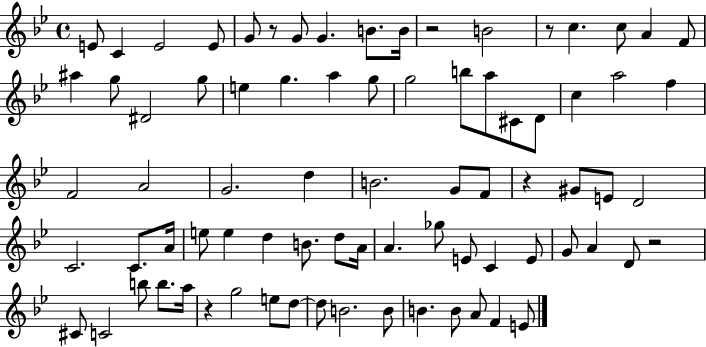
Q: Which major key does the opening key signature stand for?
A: Bb major